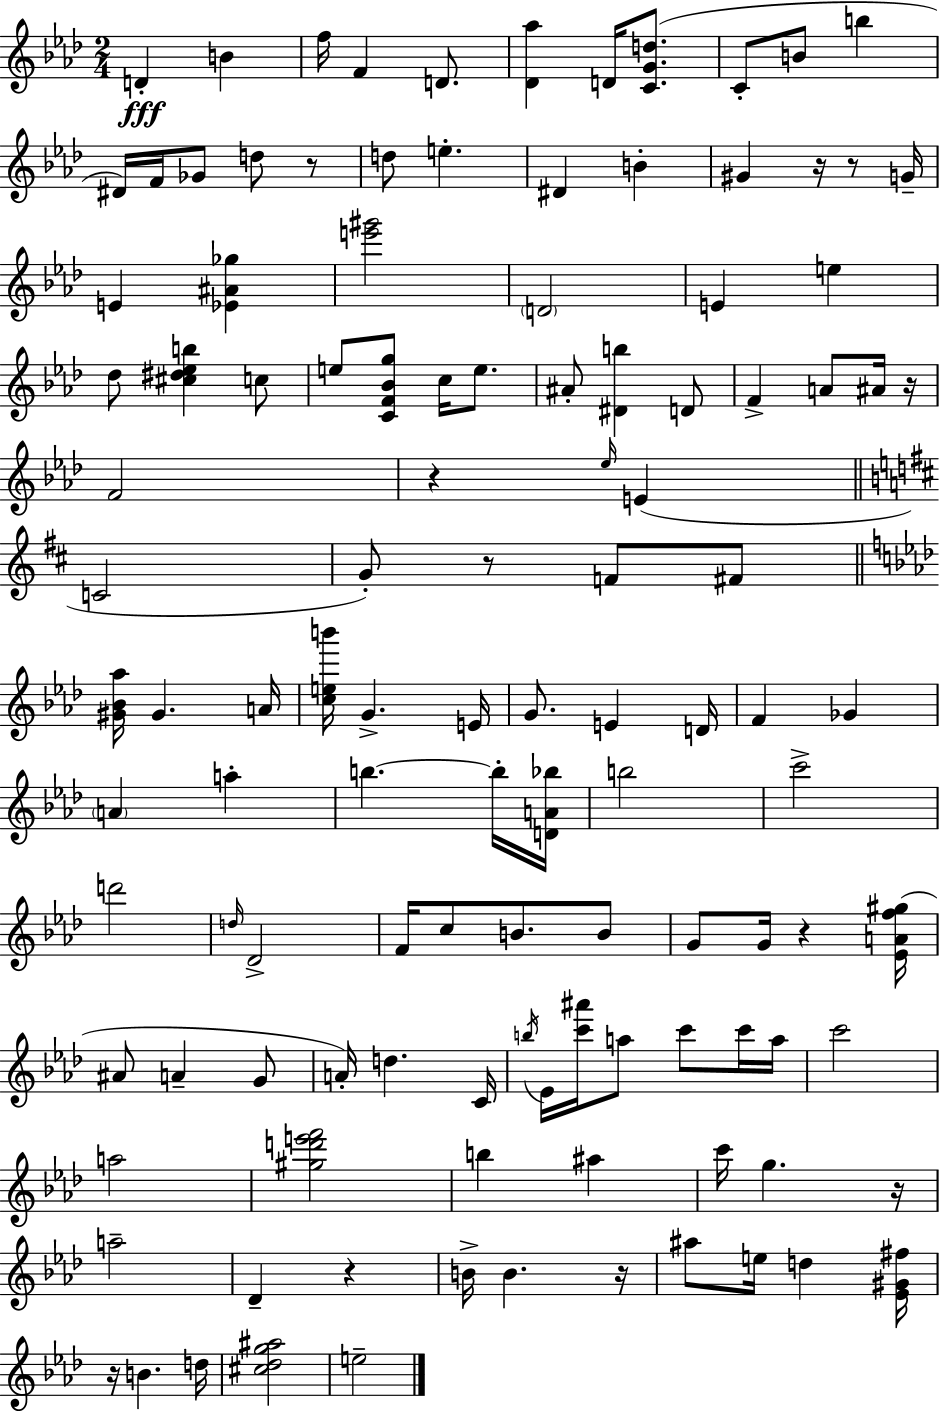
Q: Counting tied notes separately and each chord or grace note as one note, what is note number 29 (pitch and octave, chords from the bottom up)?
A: [C#5,D#5,Eb5,B5]